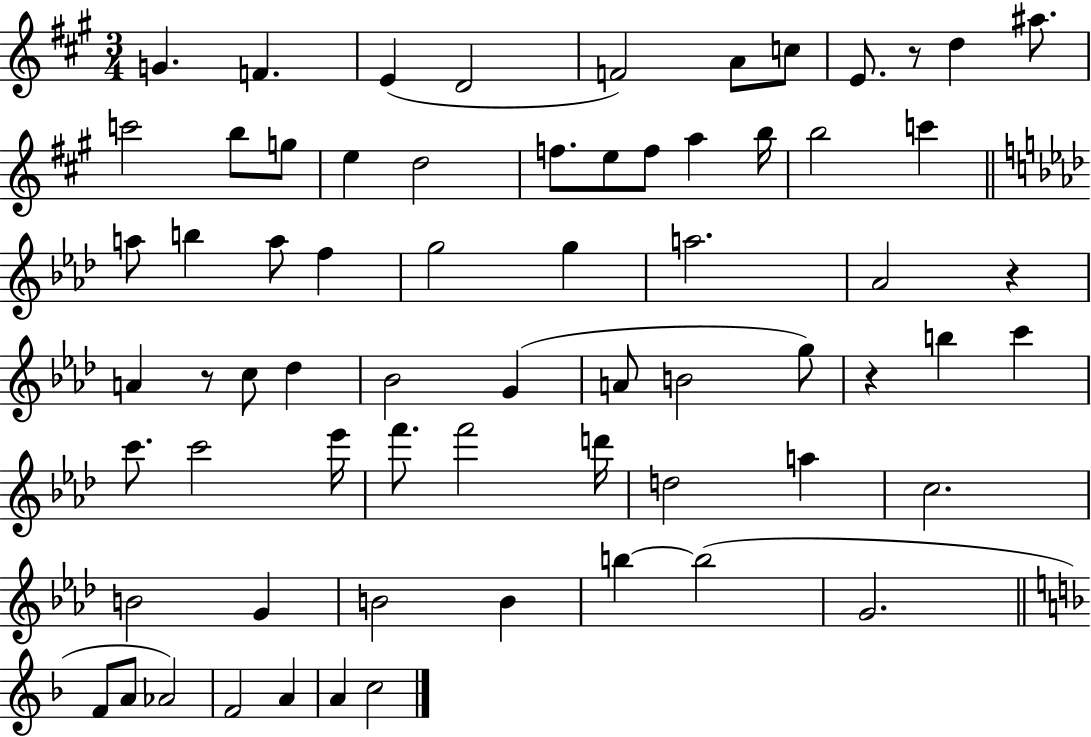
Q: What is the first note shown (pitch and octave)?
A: G4